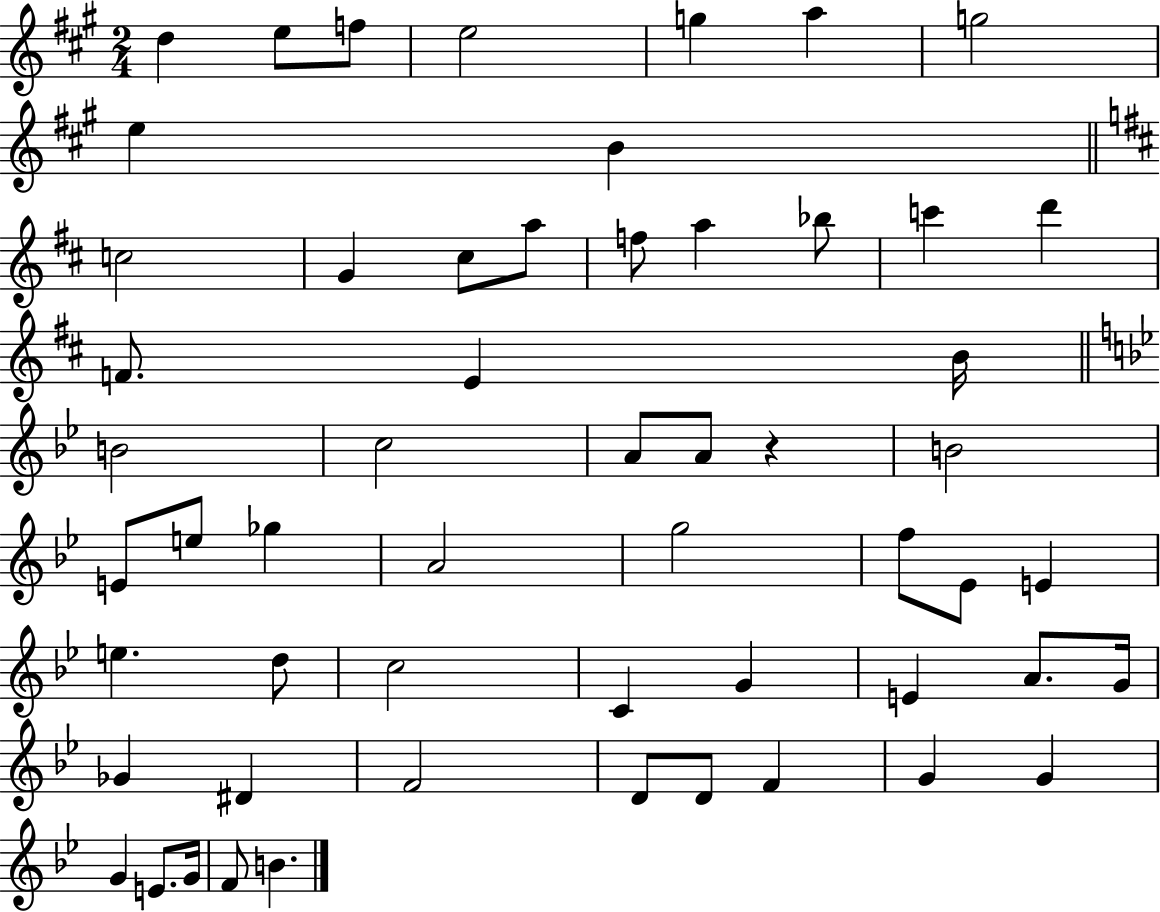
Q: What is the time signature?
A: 2/4